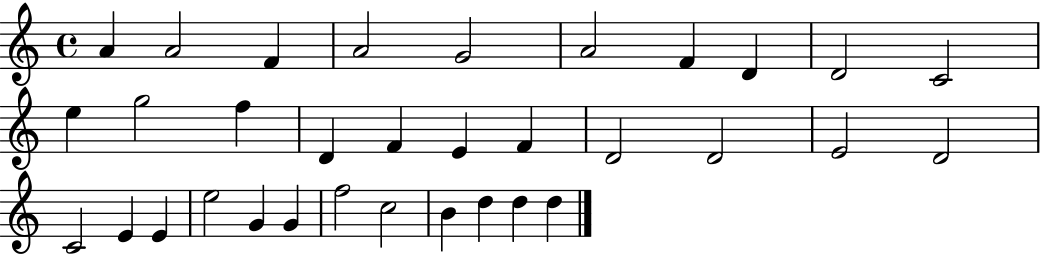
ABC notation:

X:1
T:
M:C
L:1/8
K:C
A2 A4 F2 | A4 G4 | A4 F2 D2 | D4 C4 |
e2 g4 f2 | D2 F2 E2 F2 | D4 D4 | E4 D4 |
C4 E2 E2 | e4 G2 G2 | f4 c4 | B2 d2 d2 d2 |]